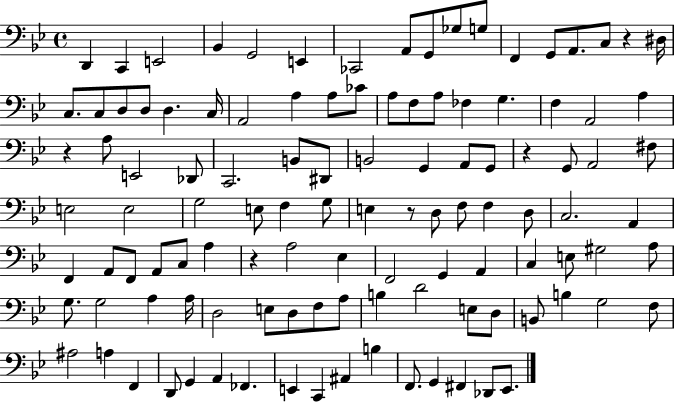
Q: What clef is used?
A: bass